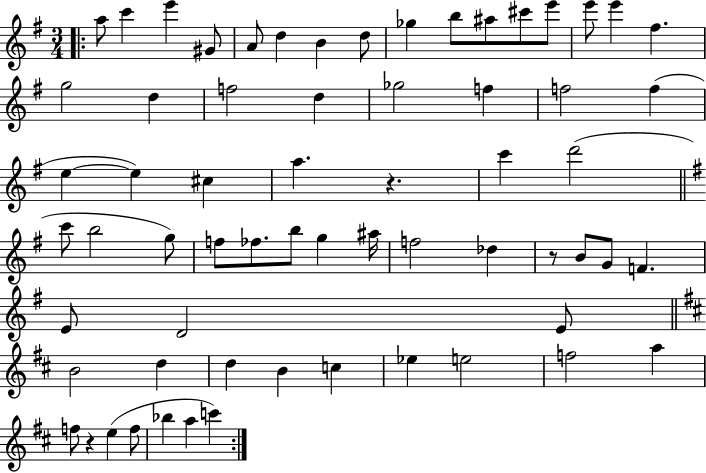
X:1
T:
M:3/4
L:1/8
K:G
|: a c'2 e'2 ^G | A d2 B2 d | _g2 b ^a ^c' e' | e' e'2 f3 |
g4 d2 | =f4 d2 | _g4 =f2 | =f4 (=f2 |
e2- e2) ^c2 | a3 z3 | c'2 (d'4 ||
K:G
c' b4 g) | =f _f3/2 b g2 ^a/2 | =f4 _d2 | z B G =F3 |
E D4 E ||
K:Bm
B4 d2 | d2 B2 =c2 | _e2 =e4 | =f4 a2 |
=f z2 (e2 =f | _b2 a2 =c'2) :|